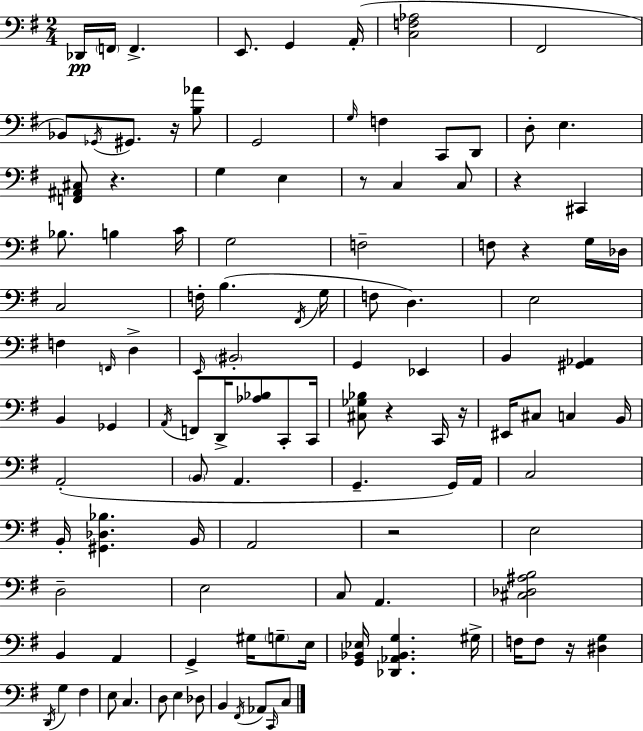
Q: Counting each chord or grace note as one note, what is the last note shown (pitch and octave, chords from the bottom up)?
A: C3